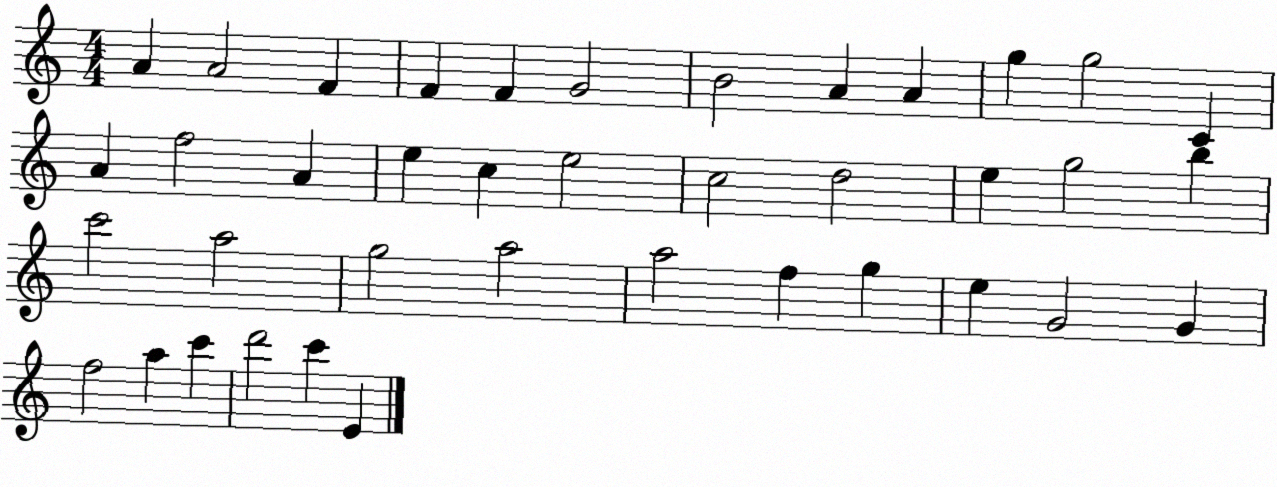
X:1
T:
M:4/4
L:1/8
K:C
A2 A4 F2 | F2 F2 G4 | B4 A2 A2 | g2 g4 C2 |
A2 f4 A2 | e2 c2 e4 | c4 d4 | e2 g4 b2 |
c'4 a4 | g4 a4 | a4 f2 g2 | e2 G4 G2 |
f4 a2 c'2 | d'4 c'2 E2 |]